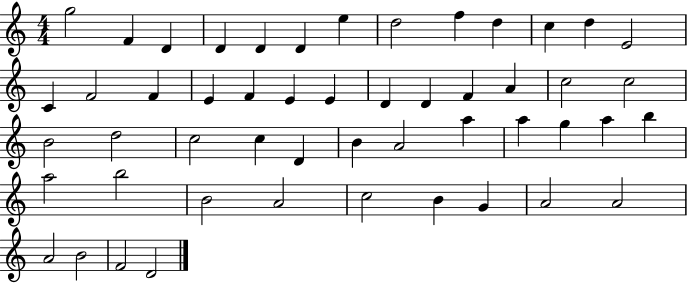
X:1
T:
M:4/4
L:1/8
K:C
g4 F2 D2 | D2 D2 D2 e2 | d4 f2 d2 | c2 d2 E4 |
C2 F4 F2 | E2 F2 E2 E2 | D2 D2 F2 A2 | c4 c4 |
B4 d4 | c4 c2 D2 | B2 A4 a2 | a2 g2 a2 b2 |
a4 b4 | B4 A4 | c4 B2 G2 | A4 A4 |
A4 B4 | F4 D4 |]